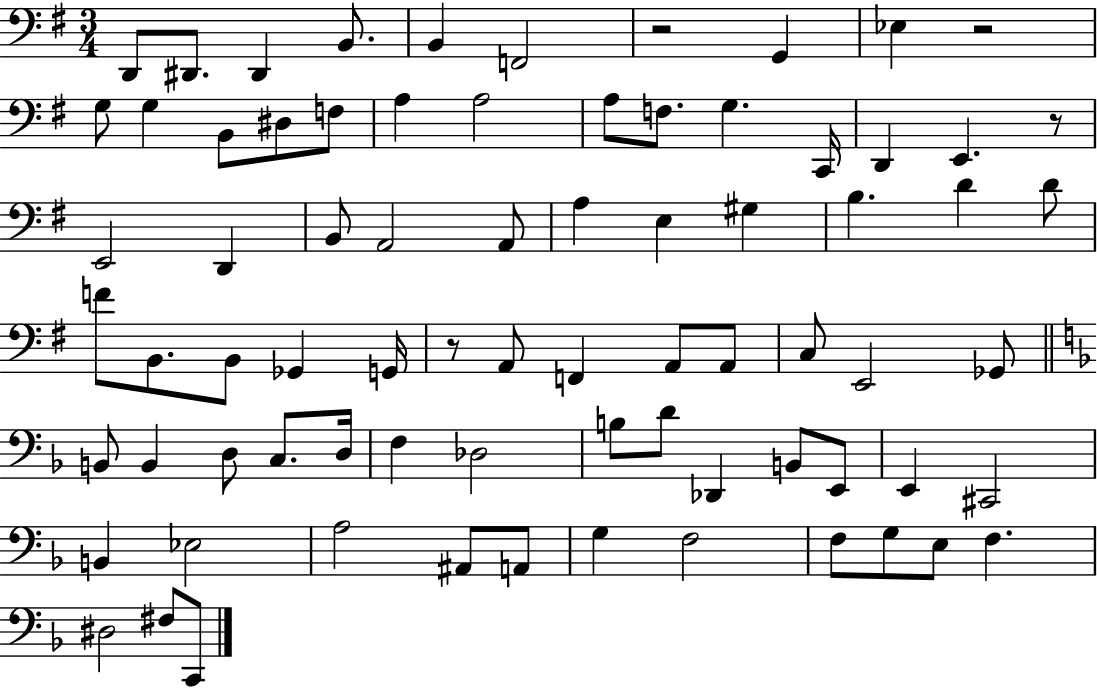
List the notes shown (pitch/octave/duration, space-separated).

D2/e D#2/e. D#2/q B2/e. B2/q F2/h R/h G2/q Eb3/q R/h G3/e G3/q B2/e D#3/e F3/e A3/q A3/h A3/e F3/e. G3/q. C2/s D2/q E2/q. R/e E2/h D2/q B2/e A2/h A2/e A3/q E3/q G#3/q B3/q. D4/q D4/e F4/e B2/e. B2/e Gb2/q G2/s R/e A2/e F2/q A2/e A2/e C3/e E2/h Gb2/e B2/e B2/q D3/e C3/e. D3/s F3/q Db3/h B3/e D4/e Db2/q B2/e E2/e E2/q C#2/h B2/q Eb3/h A3/h A#2/e A2/e G3/q F3/h F3/e G3/e E3/e F3/q. D#3/h F#3/e C2/e